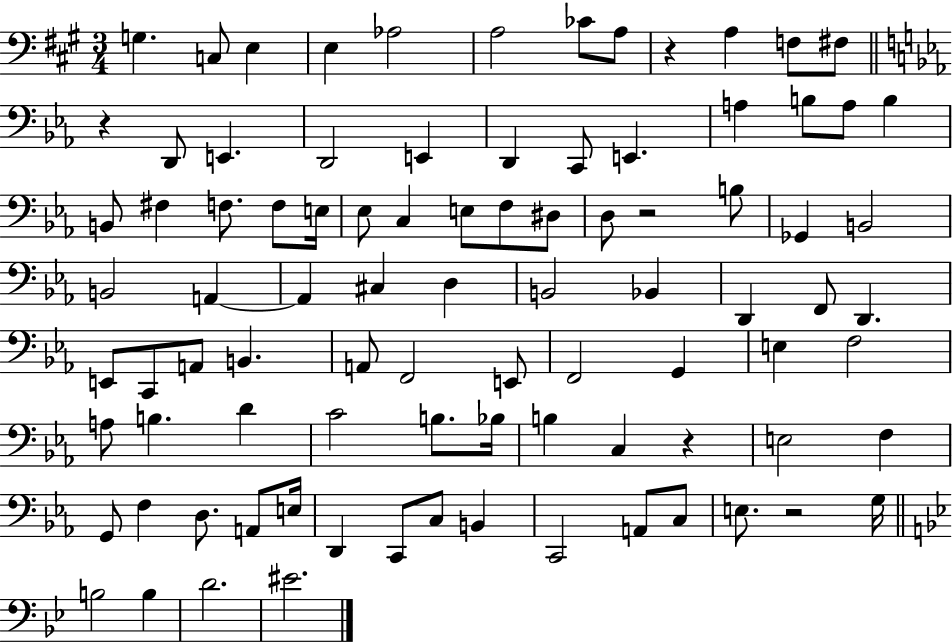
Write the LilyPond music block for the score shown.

{
  \clef bass
  \numericTimeSignature
  \time 3/4
  \key a \major
  g4. c8 e4 | e4 aes2 | a2 ces'8 a8 | r4 a4 f8 fis8 | \break \bar "||" \break \key c \minor r4 d,8 e,4. | d,2 e,4 | d,4 c,8 e,4. | a4 b8 a8 b4 | \break b,8 fis4 f8. f8 e16 | ees8 c4 e8 f8 dis8 | d8 r2 b8 | ges,4 b,2 | \break b,2 a,4~ | a,4 cis4 d4 | b,2 bes,4 | d,4 f,8 d,4. | \break e,8 c,8 a,8 b,4. | a,8 f,2 e,8 | f,2 g,4 | e4 f2 | \break a8 b4. d'4 | c'2 b8. bes16 | b4 c4 r4 | e2 f4 | \break g,8 f4 d8. a,8 e16 | d,4 c,8 c8 b,4 | c,2 a,8 c8 | e8. r2 g16 | \break \bar "||" \break \key bes \major b2 b4 | d'2. | eis'2. | \bar "|."
}